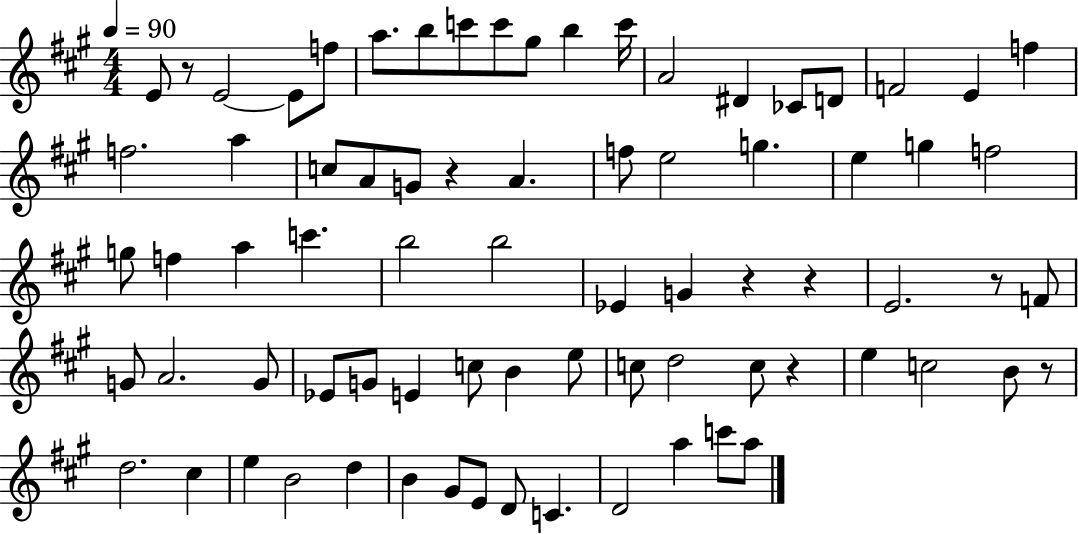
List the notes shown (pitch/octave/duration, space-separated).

E4/e R/e E4/h E4/e F5/e A5/e. B5/e C6/e C6/e G#5/e B5/q C6/s A4/h D#4/q Cb4/e D4/e F4/h E4/q F5/q F5/h. A5/q C5/e A4/e G4/e R/q A4/q. F5/e E5/h G5/q. E5/q G5/q F5/h G5/e F5/q A5/q C6/q. B5/h B5/h Eb4/q G4/q R/q R/q E4/h. R/e F4/e G4/e A4/h. G4/e Eb4/e G4/e E4/q C5/e B4/q E5/e C5/e D5/h C5/e R/q E5/q C5/h B4/e R/e D5/h. C#5/q E5/q B4/h D5/q B4/q G#4/e E4/e D4/e C4/q. D4/h A5/q C6/e A5/e